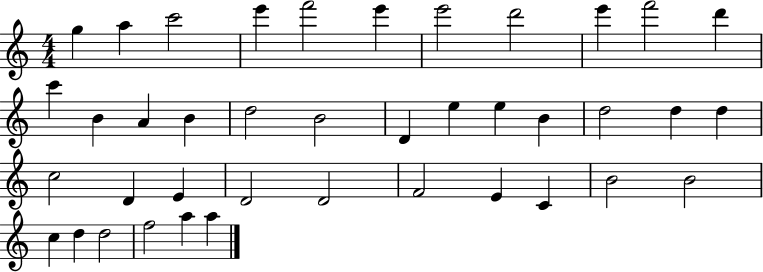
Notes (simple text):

G5/q A5/q C6/h E6/q F6/h E6/q E6/h D6/h E6/q F6/h D6/q C6/q B4/q A4/q B4/q D5/h B4/h D4/q E5/q E5/q B4/q D5/h D5/q D5/q C5/h D4/q E4/q D4/h D4/h F4/h E4/q C4/q B4/h B4/h C5/q D5/q D5/h F5/h A5/q A5/q